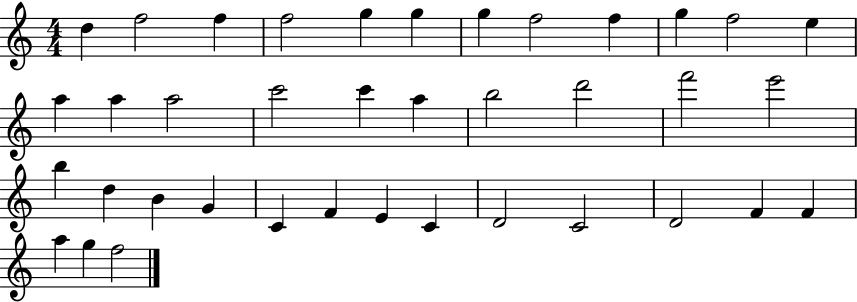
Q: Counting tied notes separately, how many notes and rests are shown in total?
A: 38